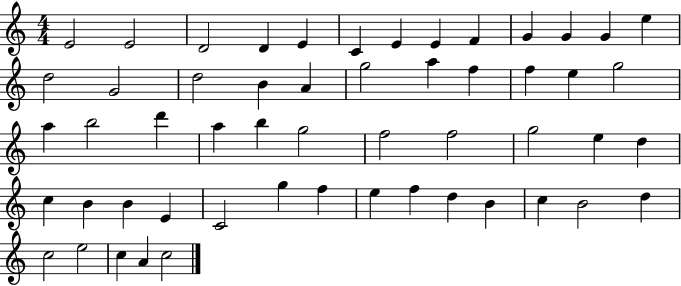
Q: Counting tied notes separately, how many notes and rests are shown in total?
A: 54